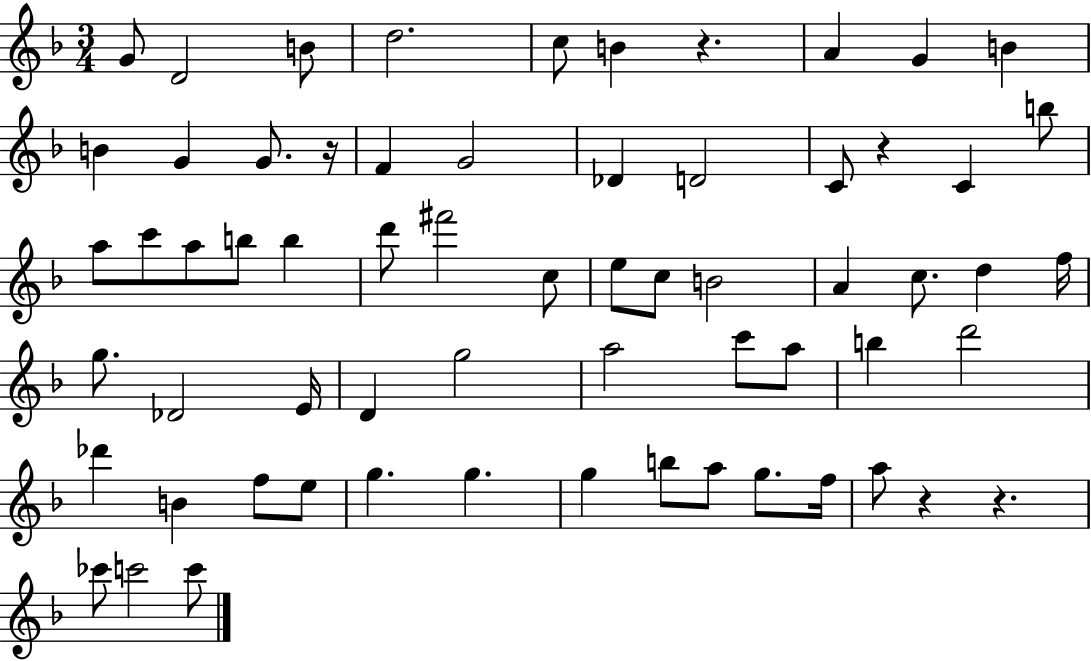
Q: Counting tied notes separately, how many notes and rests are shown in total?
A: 64